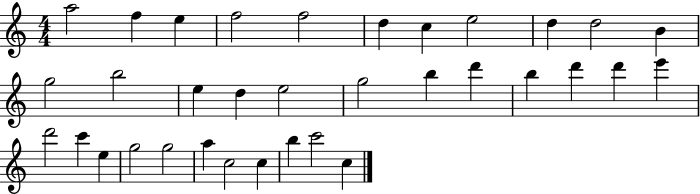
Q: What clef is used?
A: treble